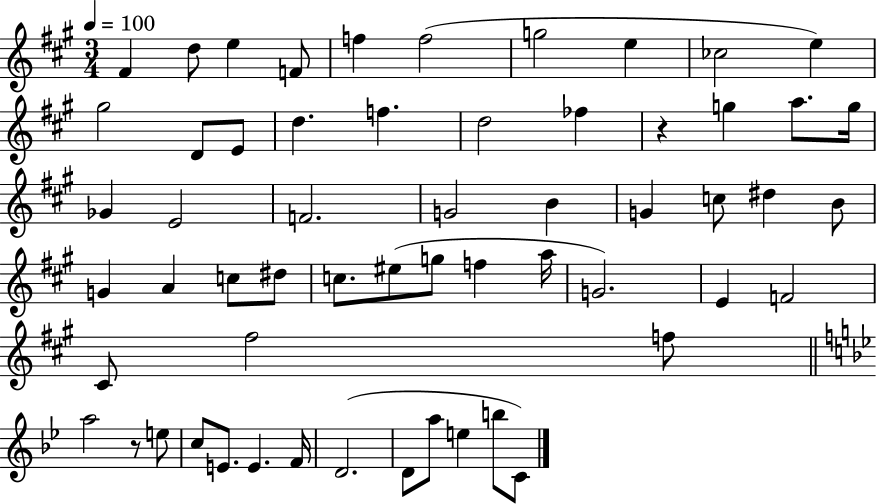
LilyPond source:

{
  \clef treble
  \numericTimeSignature
  \time 3/4
  \key a \major
  \tempo 4 = 100
  fis'4 d''8 e''4 f'8 | f''4 f''2( | g''2 e''4 | ces''2 e''4) | \break gis''2 d'8 e'8 | d''4. f''4. | d''2 fes''4 | r4 g''4 a''8. g''16 | \break ges'4 e'2 | f'2. | g'2 b'4 | g'4 c''8 dis''4 b'8 | \break g'4 a'4 c''8 dis''8 | c''8. eis''8( g''8 f''4 a''16 | g'2.) | e'4 f'2 | \break cis'8 fis''2 f''8 | \bar "||" \break \key bes \major a''2 r8 e''8 | c''8 e'8. e'4. f'16 | d'2.( | d'8 a''8 e''4 b''8 c'8) | \break \bar "|."
}